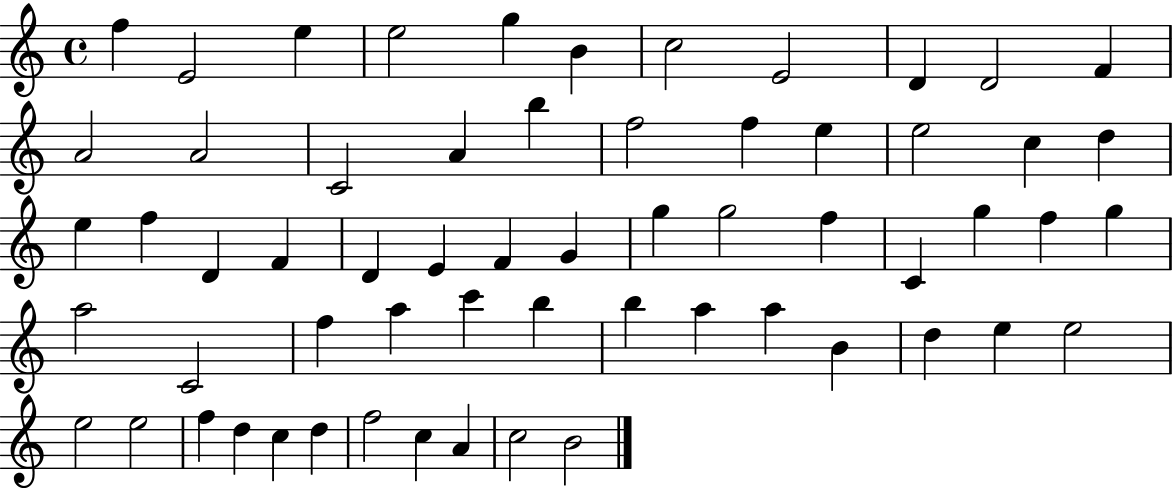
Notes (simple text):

F5/q E4/h E5/q E5/h G5/q B4/q C5/h E4/h D4/q D4/h F4/q A4/h A4/h C4/h A4/q B5/q F5/h F5/q E5/q E5/h C5/q D5/q E5/q F5/q D4/q F4/q D4/q E4/q F4/q G4/q G5/q G5/h F5/q C4/q G5/q F5/q G5/q A5/h C4/h F5/q A5/q C6/q B5/q B5/q A5/q A5/q B4/q D5/q E5/q E5/h E5/h E5/h F5/q D5/q C5/q D5/q F5/h C5/q A4/q C5/h B4/h